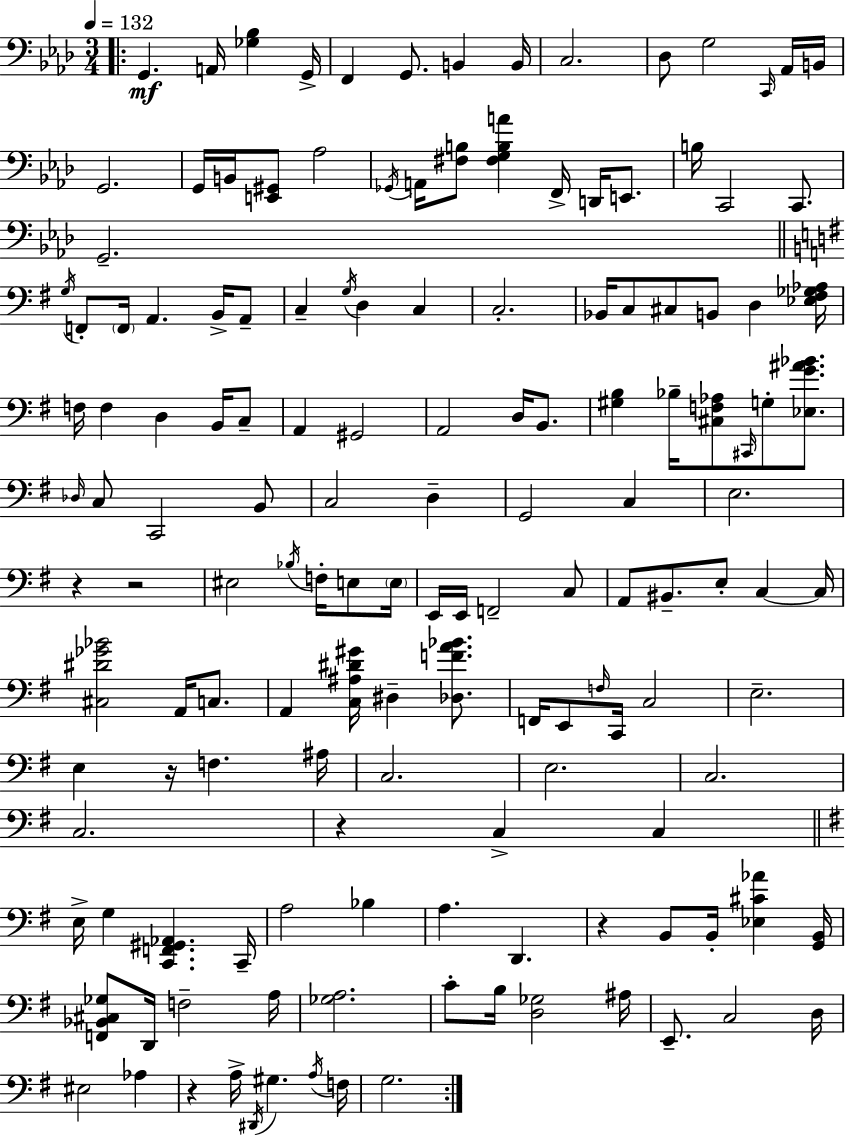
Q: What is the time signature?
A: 3/4